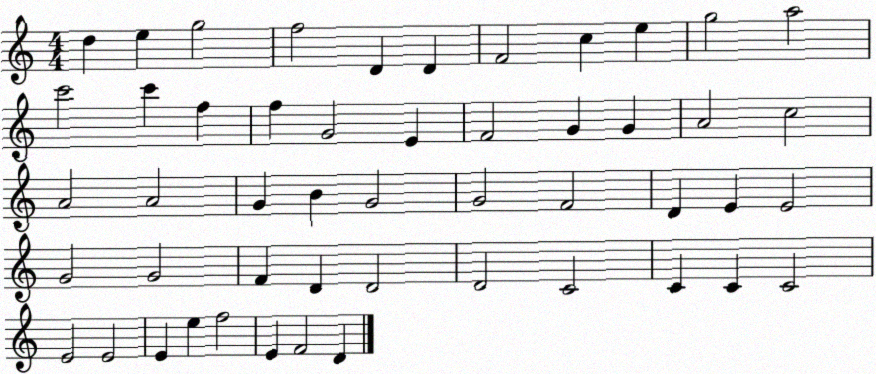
X:1
T:
M:4/4
L:1/8
K:C
d2 e2 g4 | f4 D2 D2 | F4 c2 e2 | g4 a4 |
c'4 c'2 f2 | f2 G4 E2 | F4 G2 G2 | A4 c4 |
A4 A4 | G2 B2 G4 | G4 F4 | D2 E2 E4 |
G4 G4 | F2 D2 D4 | D4 C4 | C2 C2 C4 |
E4 E4 | E2 e2 f4 | E2 F4 D2 |]